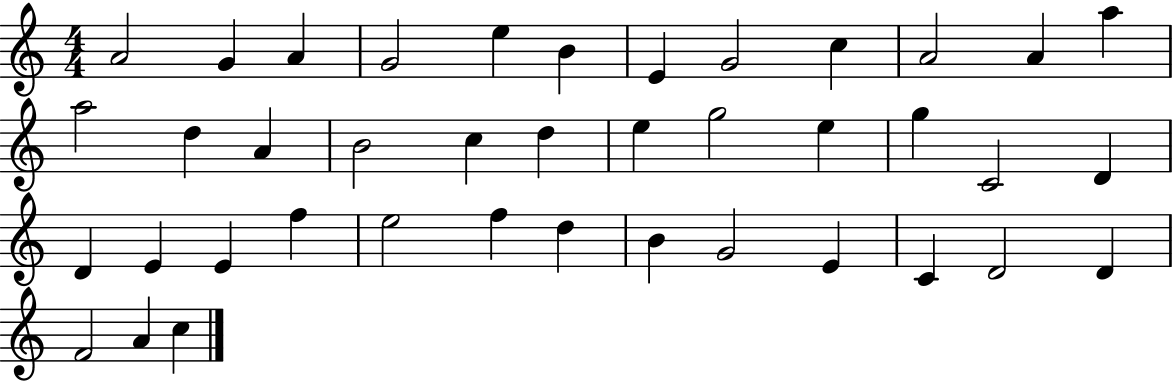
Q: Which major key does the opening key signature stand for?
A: C major